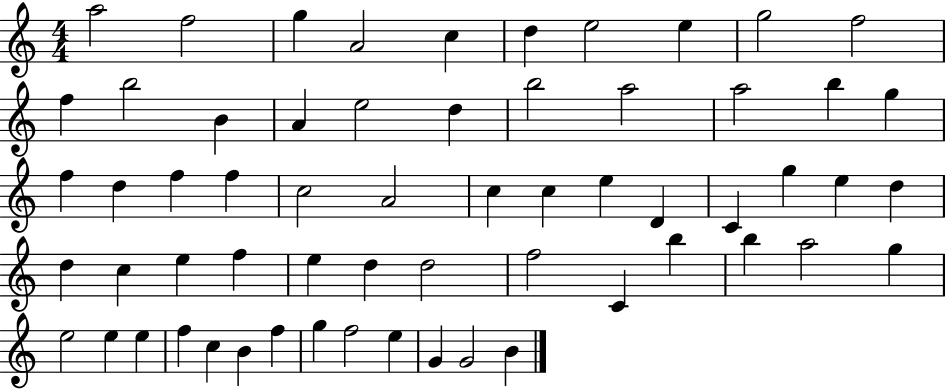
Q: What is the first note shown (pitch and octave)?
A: A5